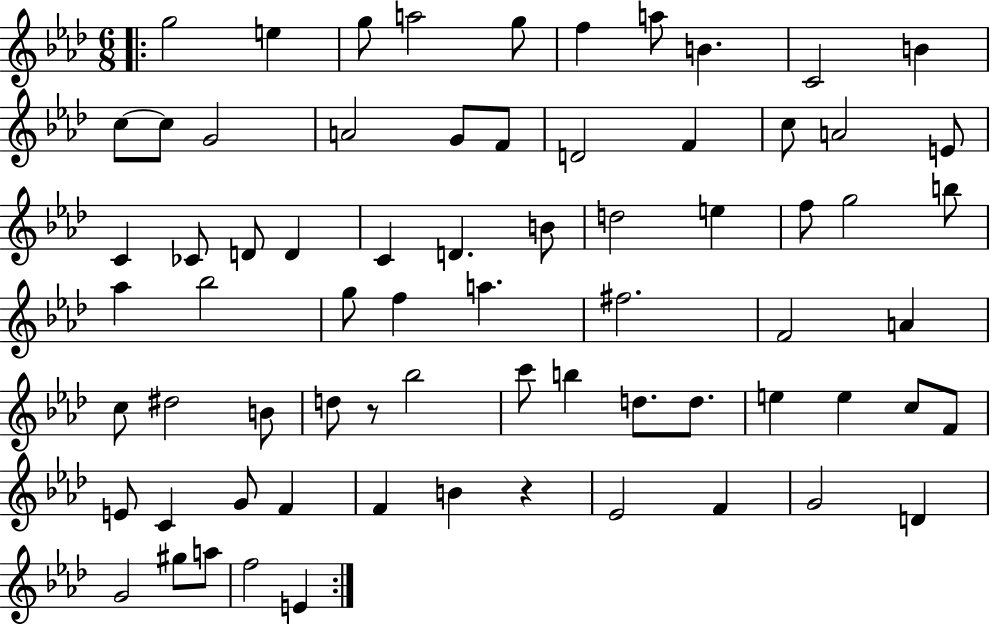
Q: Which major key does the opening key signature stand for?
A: Ab major